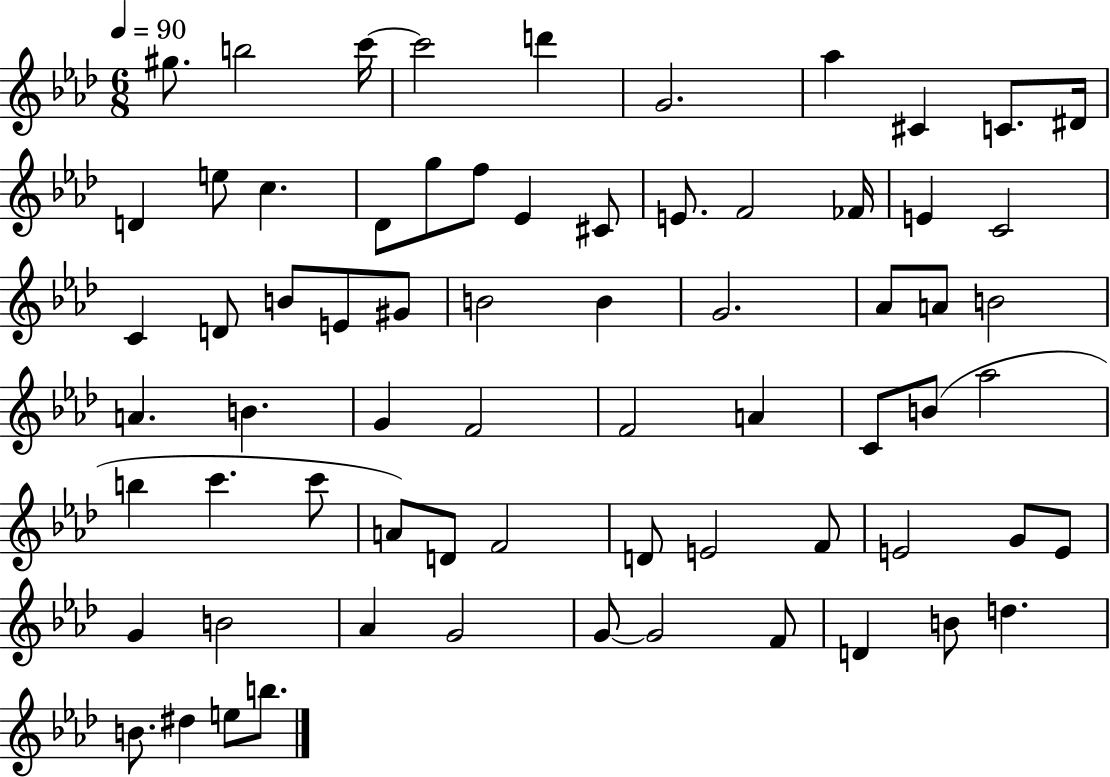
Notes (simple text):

G#5/e. B5/h C6/s C6/h D6/q G4/h. Ab5/q C#4/q C4/e. D#4/s D4/q E5/e C5/q. Db4/e G5/e F5/e Eb4/q C#4/e E4/e. F4/h Fb4/s E4/q C4/h C4/q D4/e B4/e E4/e G#4/e B4/h B4/q G4/h. Ab4/e A4/e B4/h A4/q. B4/q. G4/q F4/h F4/h A4/q C4/e B4/e Ab5/h B5/q C6/q. C6/e A4/e D4/e F4/h D4/e E4/h F4/e E4/h G4/e E4/e G4/q B4/h Ab4/q G4/h G4/e G4/h F4/e D4/q B4/e D5/q. B4/e. D#5/q E5/e B5/e.